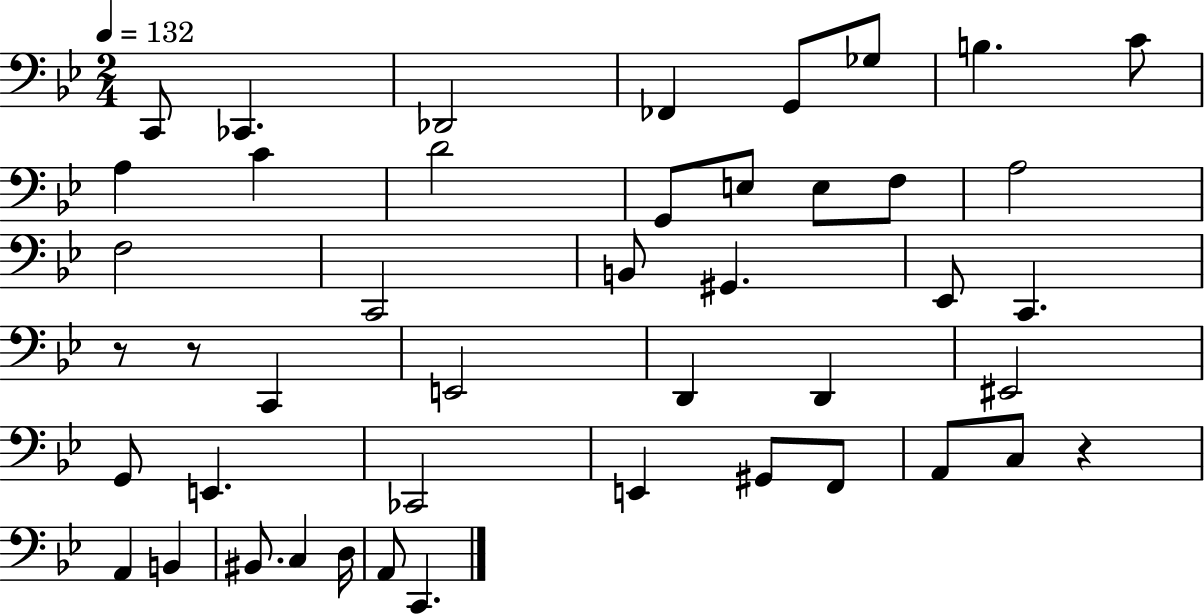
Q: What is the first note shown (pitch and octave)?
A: C2